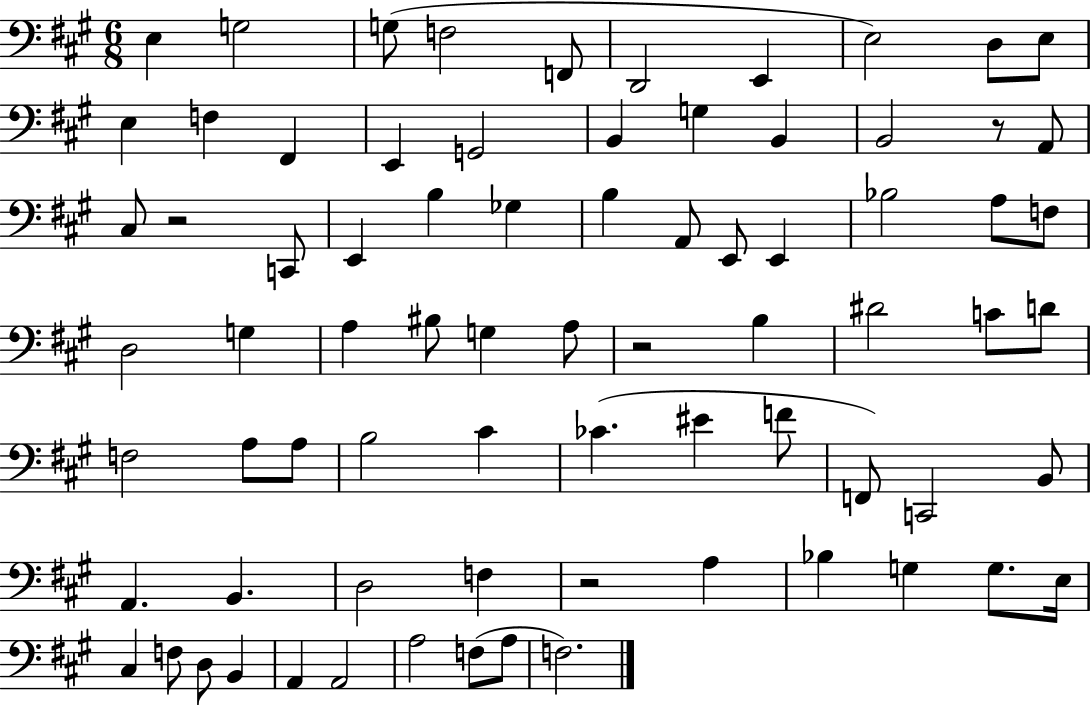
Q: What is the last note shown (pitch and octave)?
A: F3